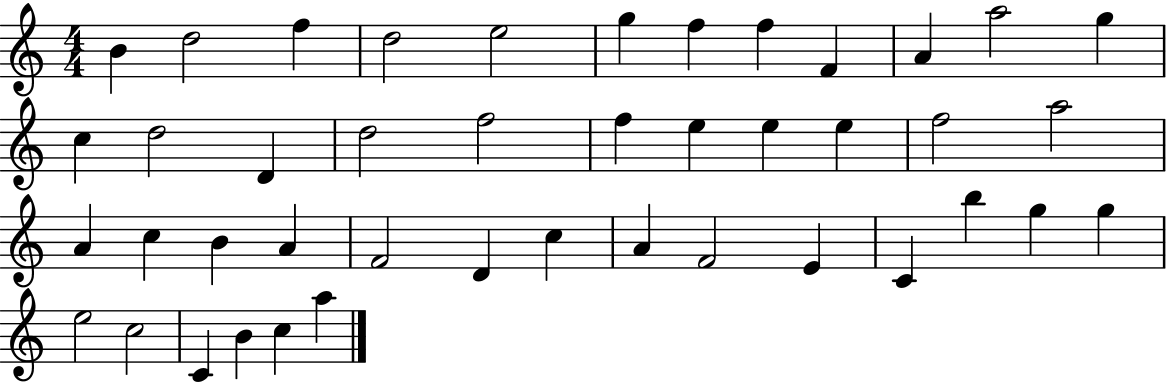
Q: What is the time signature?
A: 4/4